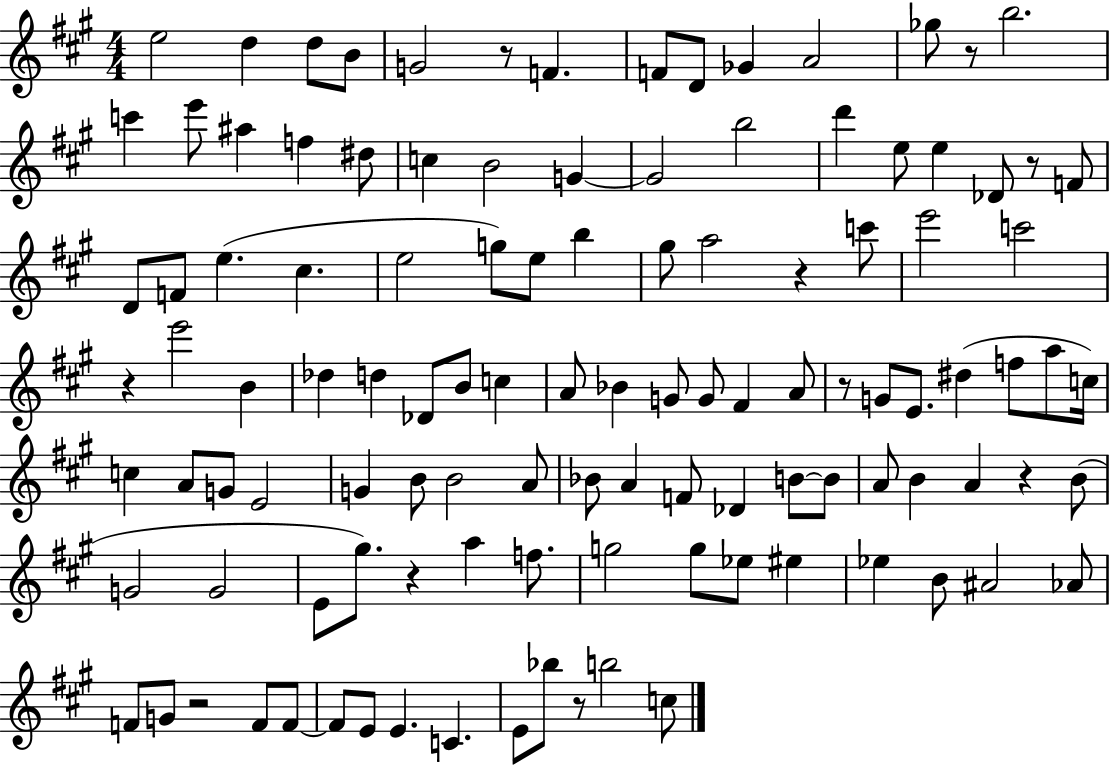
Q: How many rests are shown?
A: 10